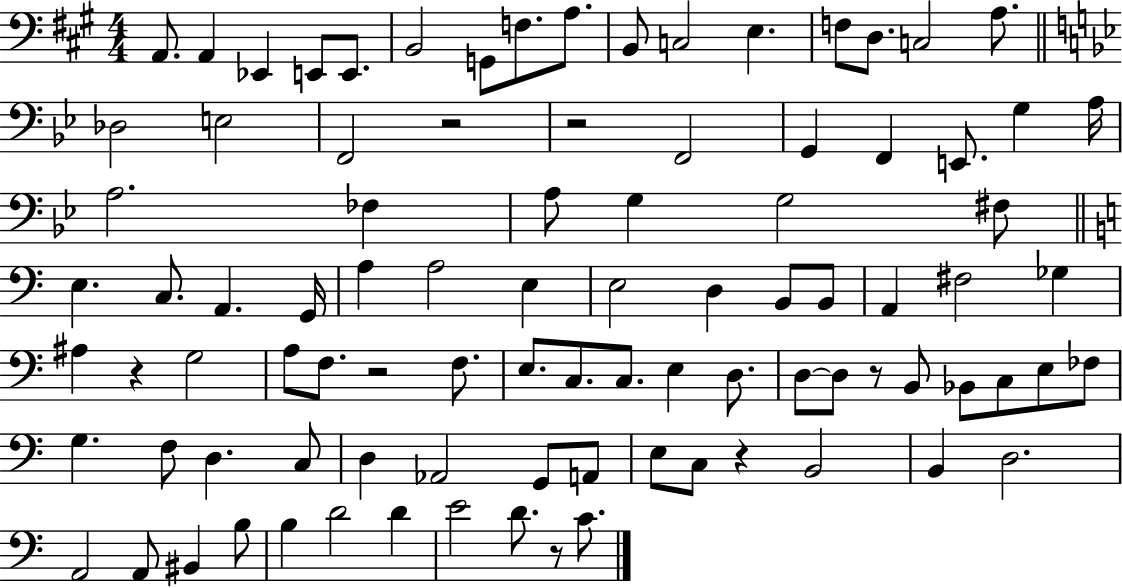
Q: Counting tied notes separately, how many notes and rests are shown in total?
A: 92